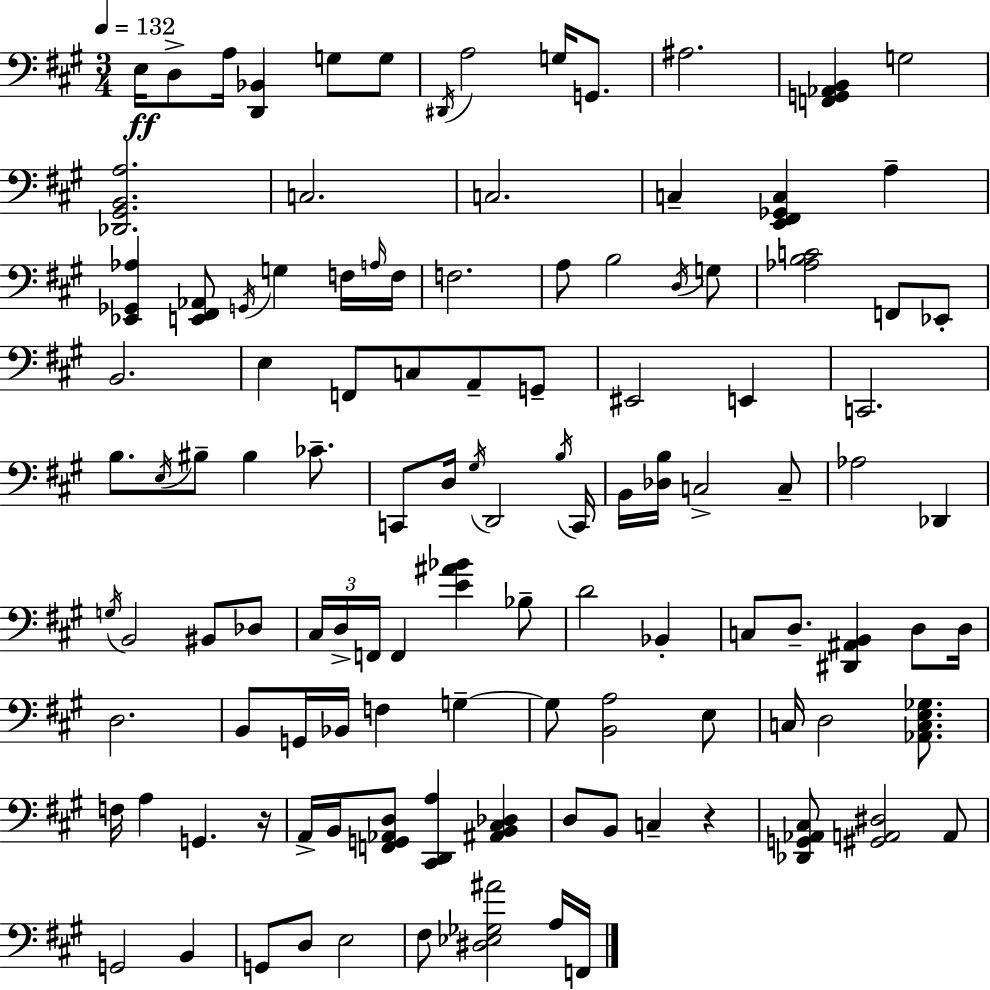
{
  \clef bass
  \numericTimeSignature
  \time 3/4
  \key a \major
  \tempo 4 = 132
  e16\ff d8-> a16 <d, bes,>4 g8 g8 | \acciaccatura { dis,16 } a2 g16 g,8. | ais2. | <f, g, aes, b,>4 g2 | \break <des, gis, b, a>2. | c2. | c2. | c4-- <e, fis, ges, c>4 a4-- | \break <ees, ges, aes>4 <e, fis, aes,>8 \acciaccatura { g,16 } g4 f16 \grace { a16 } f16 | f2. | a8 b2 \acciaccatura { d16 } g8 | <aes b c'>2 f,8 ees,8-. | \break b,2. | e4 f,8 c8 a,8-- g,8-- | eis,2 e,4 | c,2. | \break b8. \acciaccatura { e16 } bis8-- bis4 ces'8.-- | c,8 d16 \acciaccatura { gis16 } d,2 \acciaccatura { b16 } c,16 | b,16 <des b>16 c2-> c8-- | aes2 des,4 | \break \acciaccatura { g16 } b,2 bis,8 des8 | \tuplet 3/2 { cis16 d16-> f,16 } f,4 <e' ais' bes'>4 bes8-- | d'2 bes,4-. | c8 d8.-- <dis, ais, b,>4 d8 d16 | \break d2. | b,8 g,16 bes,16 f4 g4--~ | g8 <b, a>2 e8 | c16 d2 <aes, c e ges>8. | \break f16 a4 g,4. r16 | a,16-> b,16 <f, g, aes, d>8 <cis, d, a>4 <ais, b, cis des>4 | d8 b,8 c4-- r4 | <des, g, aes, cis>8 <gis, a, dis>2 a,8 | \break g,2 b,4 | g,8 d8 e2 | fis8 <dis ees ges ais'>2 a16 f,16 | \bar "|."
}